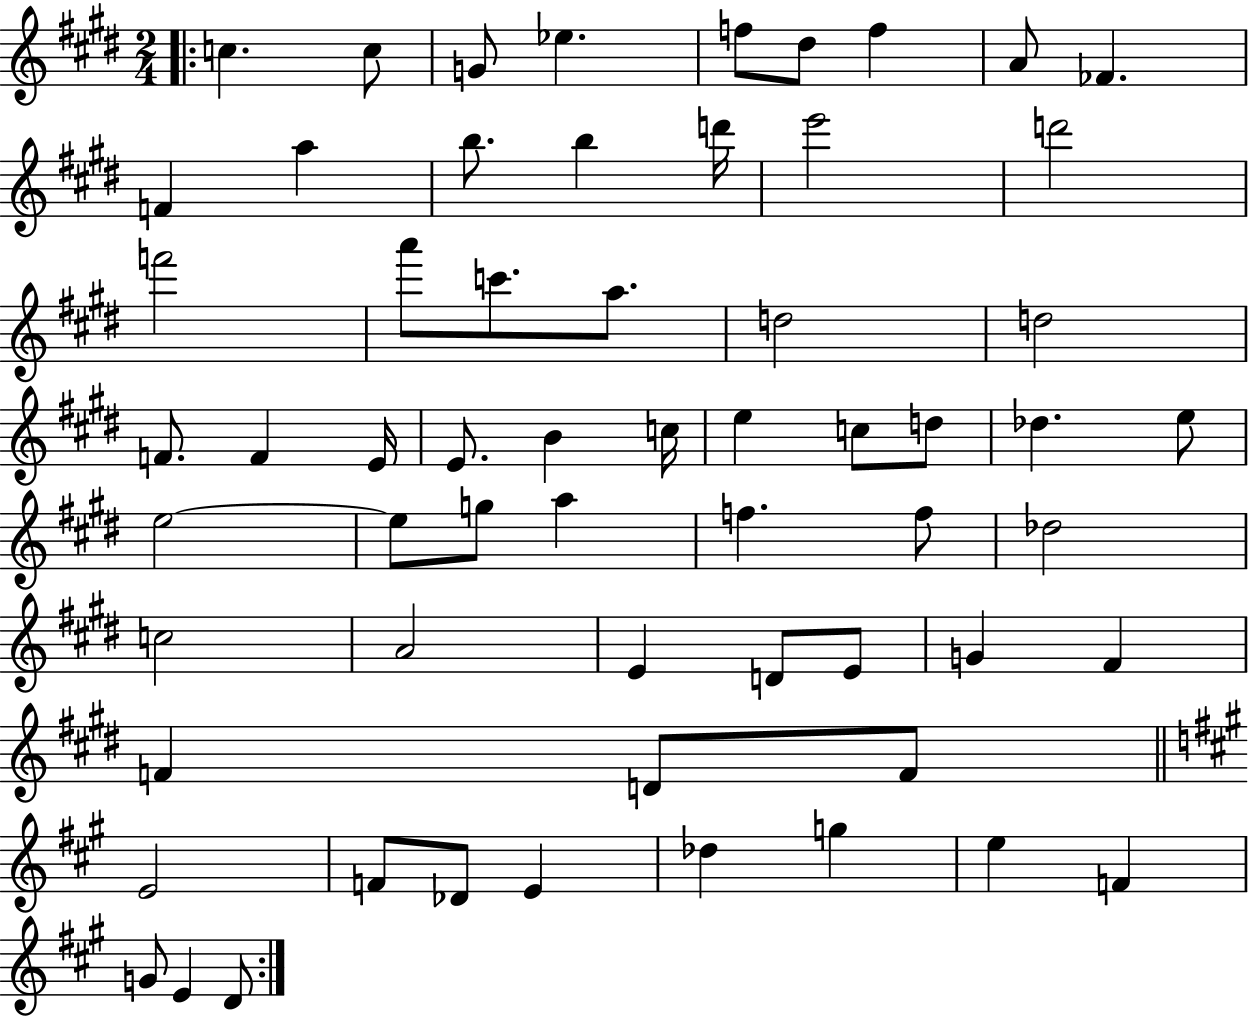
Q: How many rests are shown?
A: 0